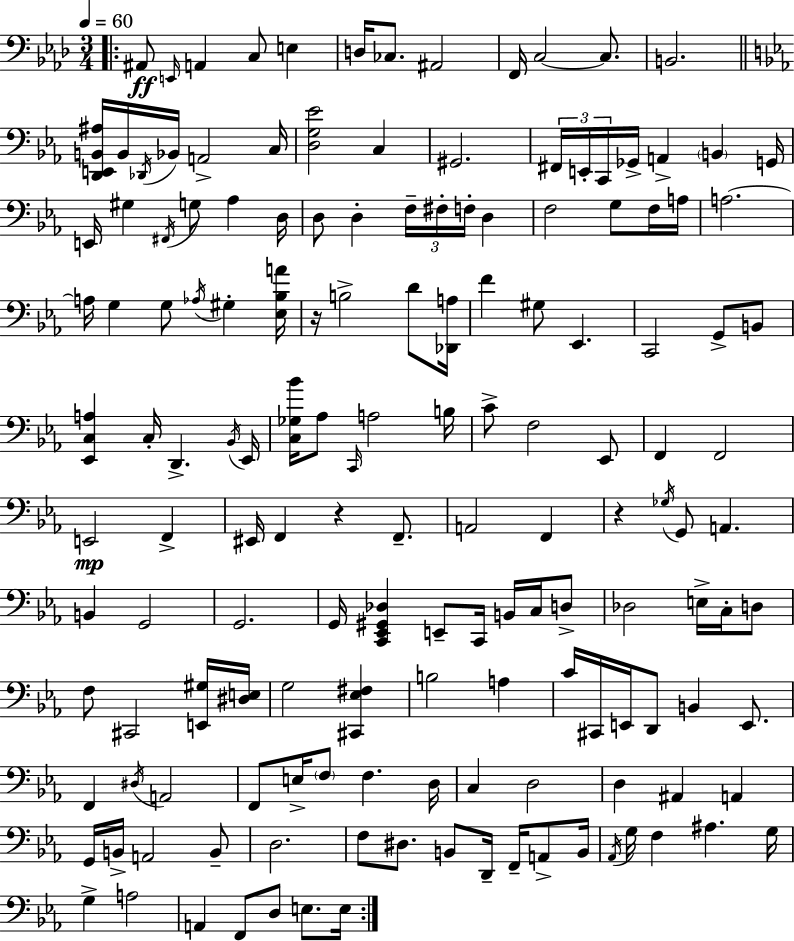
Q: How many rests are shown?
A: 3